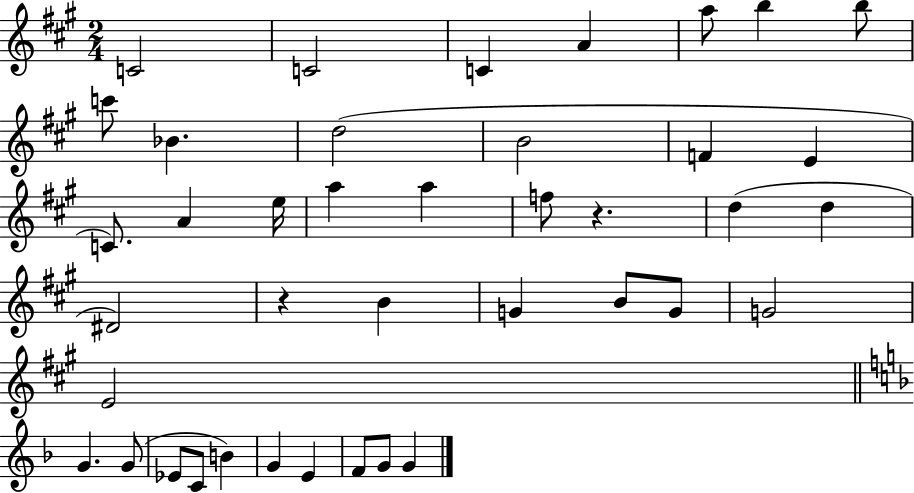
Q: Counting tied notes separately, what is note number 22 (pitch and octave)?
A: D#4